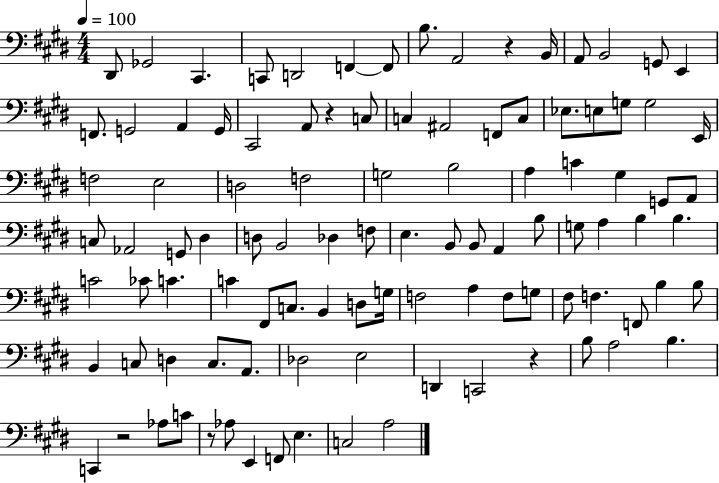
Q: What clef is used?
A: bass